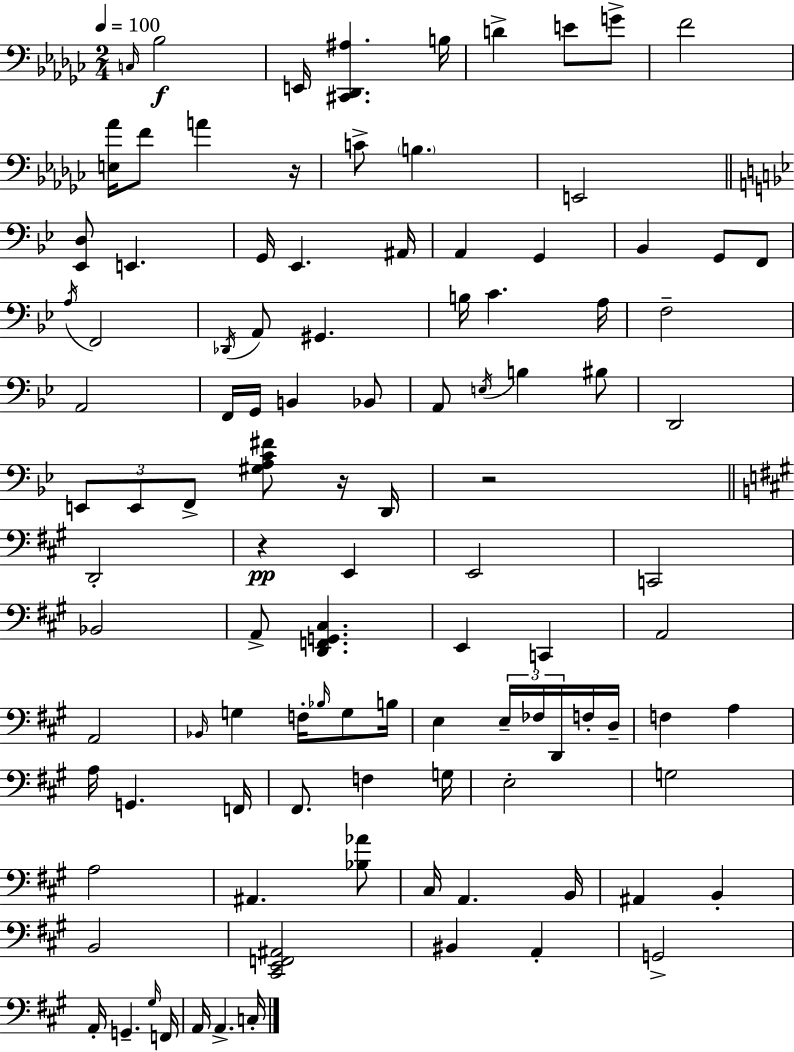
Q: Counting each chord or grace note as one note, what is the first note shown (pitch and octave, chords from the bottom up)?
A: C3